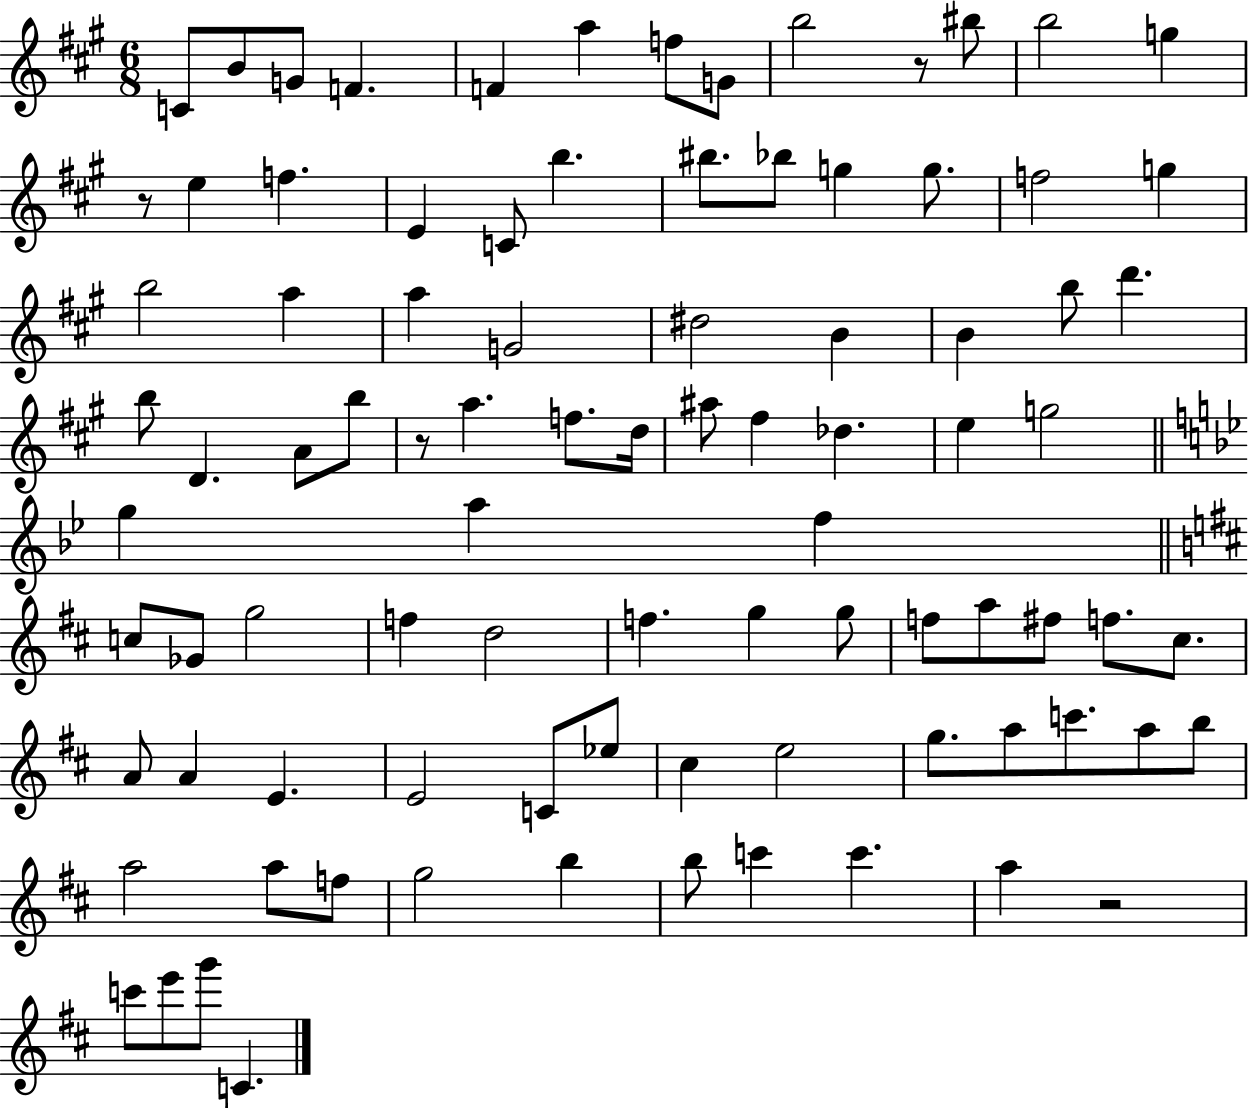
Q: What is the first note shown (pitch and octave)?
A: C4